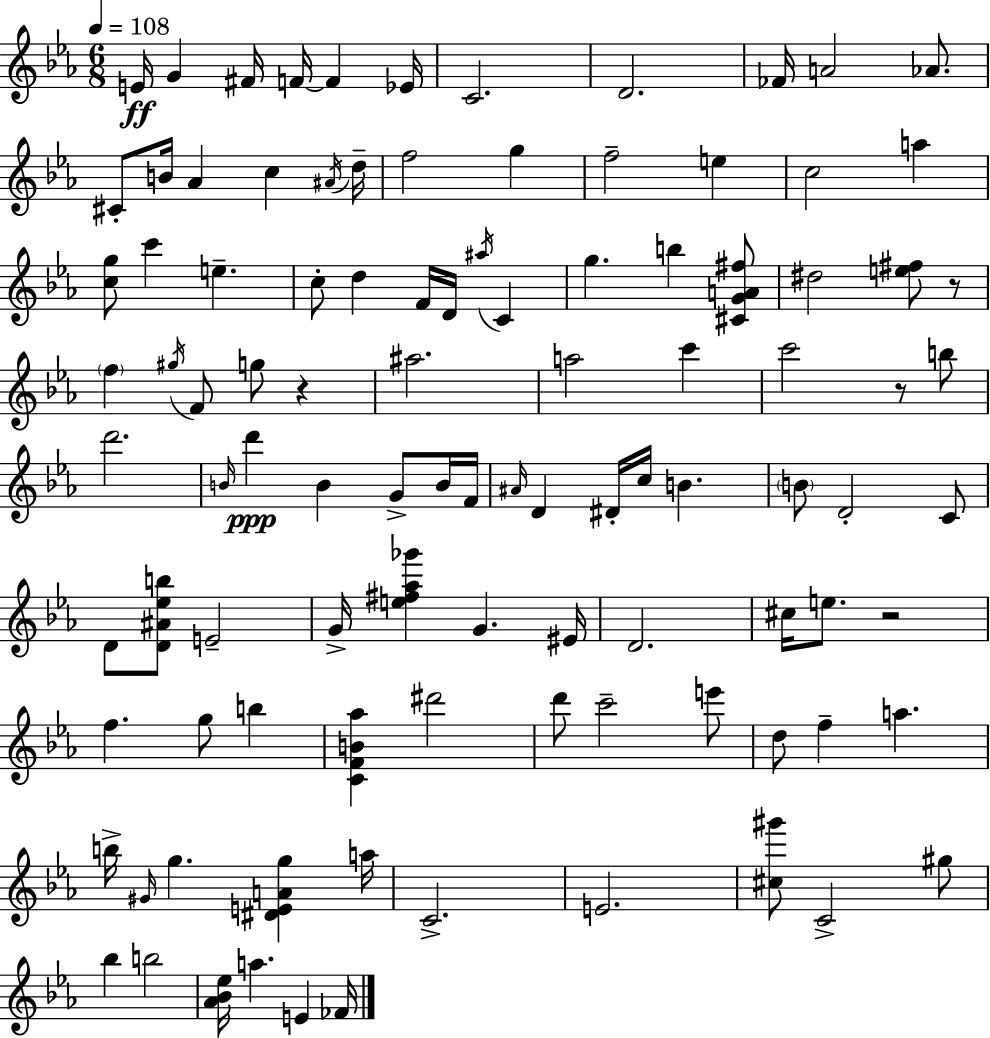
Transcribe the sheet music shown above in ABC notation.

X:1
T:
M:6/8
L:1/8
Q:1/4=108
K:Cm
!ff!=E/2 G2 ^F/2 =F/2- =F2 _E/2 | C6 | D6 | _F/2 =A4 _A3/2 |
.^C =B/2 A2 =c2 {/^A/2} !tenuto!d/2 | f4 g2 | !tenuto!f4 =e2 | c4 =a2 |
[cg] c'2 !tenuto!=e3 | .c d2 F/2 D/2 {/^a/2} C2 | g3 =b2 [^CG=A^f] | ^d4 [=e^f] z |
f2 {/^g/2} F =g z2 | ^a6 | =a4 c'2 | c'4 z =b |
d'6 | {=B/2} !ppp!d'2 =B2 !accent!G =B/2 F/2 | {^A/2} D2 .^D/2 c/2 =B3 | =B .D4 C |
D [D^Ae=b] !tenuto!=E4 | !accent!G/2 [=e^fa_g']2 =G3 ^E/2 | D6 | ^c/2 =e3/2 z4 |
f3 g =b2 | [CF=Ba]2 ^d'4 | d' !tenuto!c'4 =e' | d !tenuto!f2 =a3 |
!accent!=b/2 {^G/2} =g3 [^D=E=A=g]2 =a/2 | !accent!C6 | =E6 | [^c^g'] !accent!=C4 ^g |
b2 =b4 | [ABe]/2 =a3 =E2 _F/2 |]